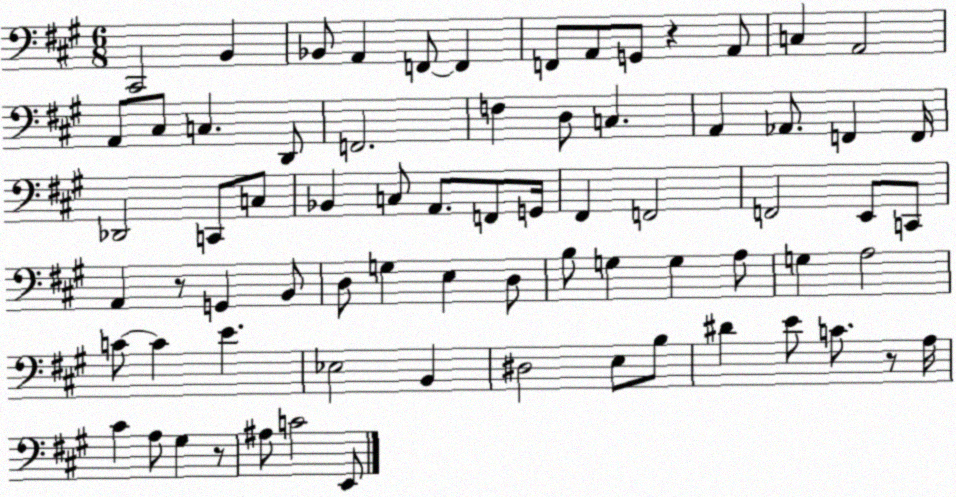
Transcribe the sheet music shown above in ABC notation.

X:1
T:
M:6/8
L:1/8
K:A clef=bass
C,,4 B,,2 | _B,, A,,2 =F,,- =F,,2 | =F,, A,, =G,, z2 A,, | =C,2 A,,4 |
A,, C, =C,3 D,, | =F,,6 | =F,2 D, =C,3 | A,,2 _A,,3/2 =F,,2 =F,,/2 |
_D,,4 =C,, =C, | _B,,2 =C, A,,3/2 =F,, =G,,/2 | F,,2 =F,,4 | =F,,4 E,, =C,, |
A,,2 z =G,,2 B,, | D, =G,2 E,2 D, | B, =G,2 =G,2 A, | =G,2 A,4 |
=C- =C2 E3 | _E,4 B,,2 | ^D,4 E, B, | ^D2 E =C3/2 z A,/2 |
C2 A, G,2 z | ^A, =C4 E,, |]